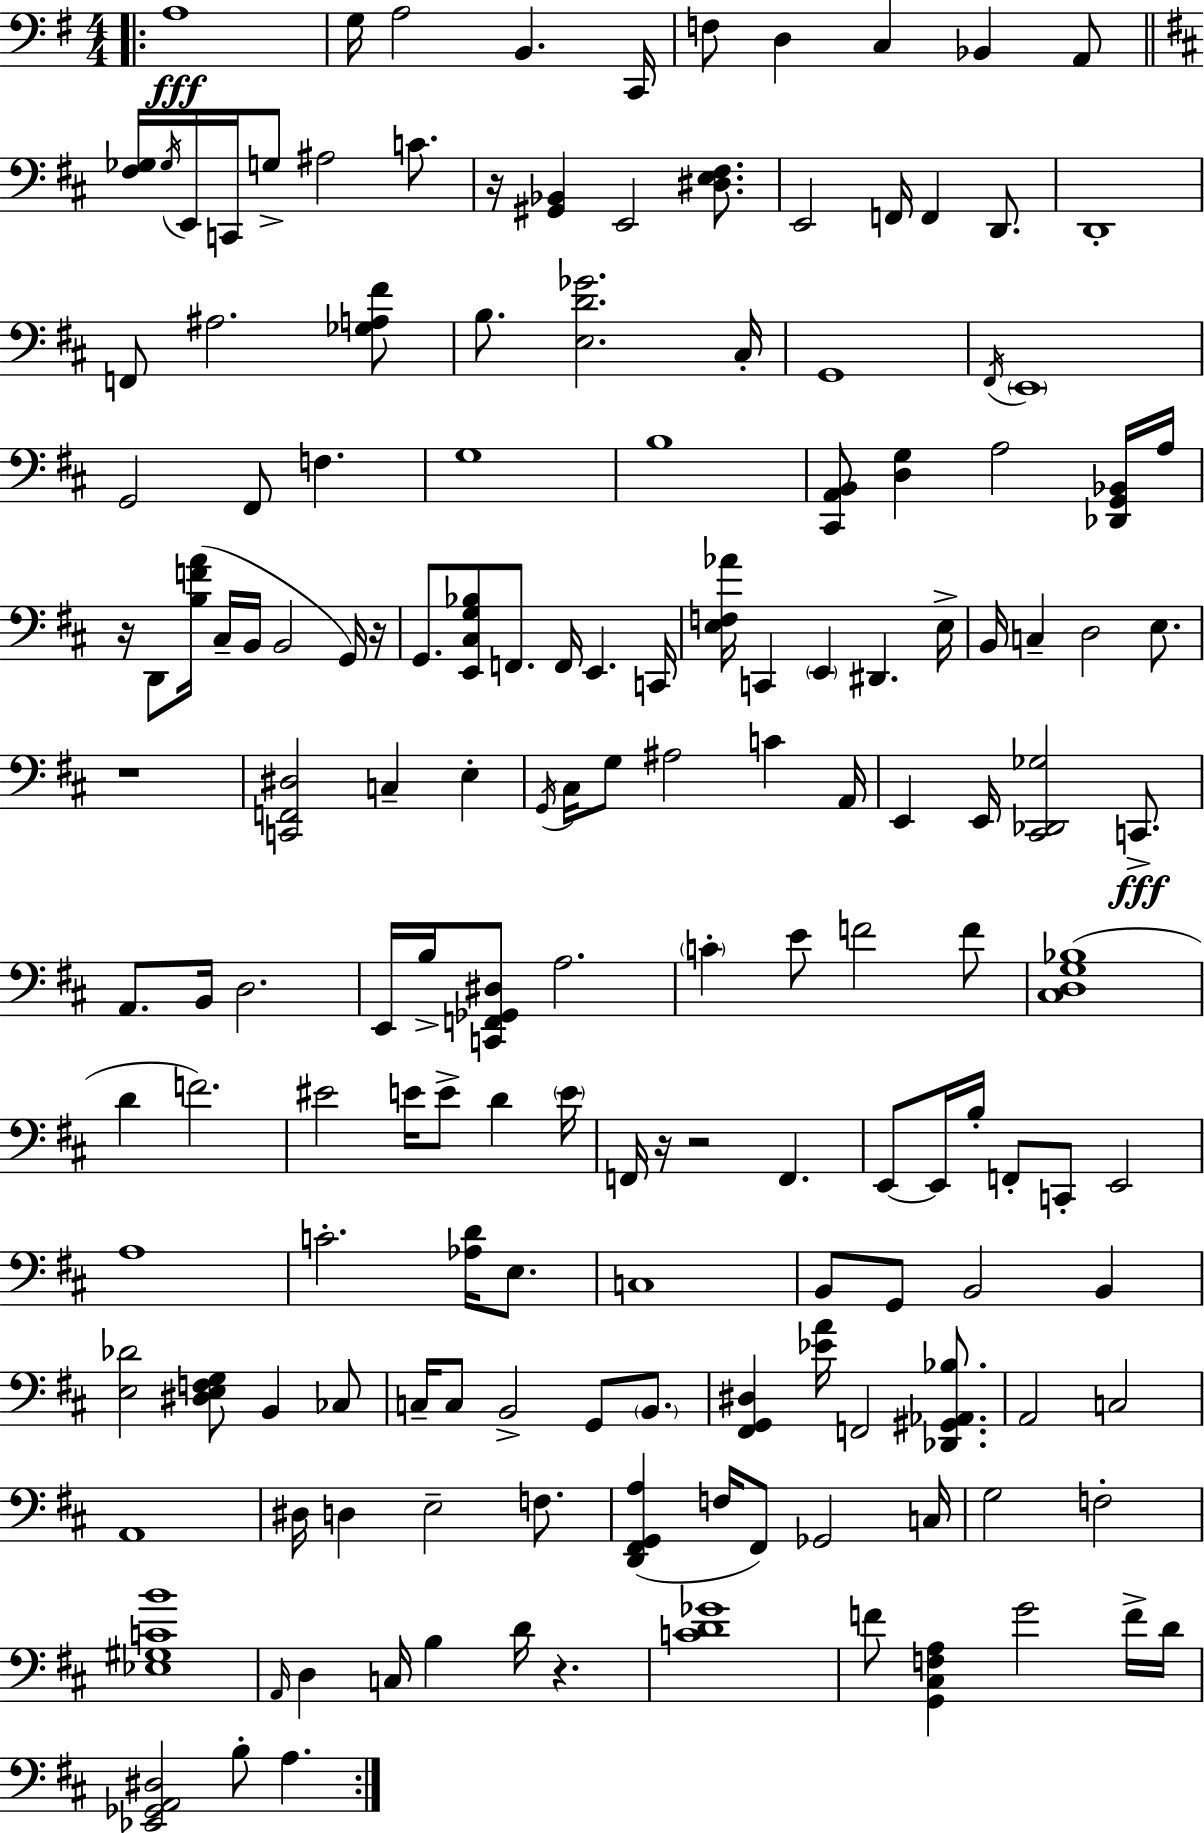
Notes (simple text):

A3/w G3/s A3/h B2/q. C2/s F3/e D3/q C3/q Bb2/q A2/e [F#3,Gb3]/s {Gb3/s} E2/s C2/s G3/e A#3/h C4/e. R/s [G#2,Bb2]/q E2/h [D#3,E3,F#3]/e. E2/h F2/s F2/q D2/e. D2/w F2/e A#3/h. [Gb3,A3,F#4]/e B3/e. [E3,D4,Gb4]/h. C#3/s G2/w {F#2/s} E2/w G2/h F#2/e F3/q. G3/w B3/w [C#2,A2,B2]/e [D3,G3]/q A3/h [Db2,G2,Bb2]/s A3/s R/s D2/e [B3,F4,A4]/s C#3/s B2/s B2/h G2/s R/s G2/e. [E2,C#3,G3,Bb3]/e F2/e. F2/s E2/q. C2/s [E3,F3,Ab4]/s C2/q E2/q D#2/q. E3/s B2/s C3/q D3/h E3/e. R/w [C2,F2,D#3]/h C3/q E3/q {G2/s} C#3/s G3/e A#3/h C4/q A2/s E2/q E2/s [C#2,Db2,Gb3]/h C2/e. A2/e. B2/s D3/h. E2/s B3/s [C2,F2,Gb2,D#3]/e A3/h. C4/q E4/e F4/h F4/e [C#3,D3,G3,Bb3]/w D4/q F4/h. E#4/h E4/s E4/e D4/q E4/s F2/s R/s R/h F2/q. E2/e E2/s B3/s F2/e C2/e E2/h A3/w C4/h. [Ab3,D4]/s E3/e. C3/w B2/e G2/e B2/h B2/q [E3,Db4]/h [D#3,E3,F3,G3]/e B2/q Cb3/e C3/s C3/e B2/h G2/e B2/e. [F#2,G2,D#3]/q [Eb4,A4]/s F2/h [Db2,G#2,Ab2,Bb3]/e. A2/h C3/h A2/w D#3/s D3/q E3/h F3/e. [D2,F#2,G2,A3]/q F3/s F#2/e Gb2/h C3/s G3/h F3/h [Eb3,G#3,C4,B4]/w {A2/s} D3/q C3/s B3/q D4/s R/q. [C4,D4,Gb4]/w F4/e [G2,C#3,F3,A3]/q G4/h F4/s D4/s [Eb2,Gb2,A2,D#3]/h B3/e A3/q.